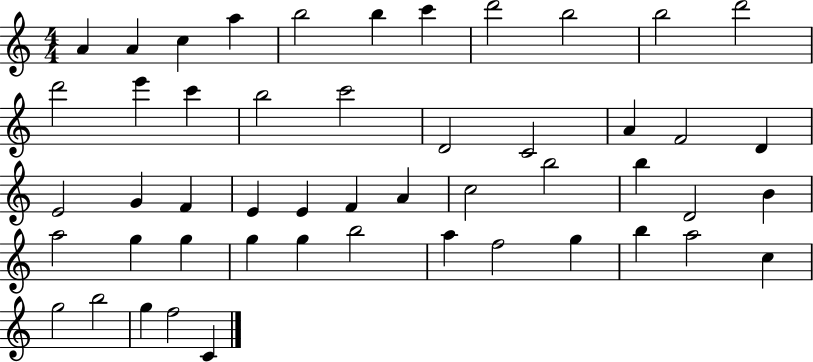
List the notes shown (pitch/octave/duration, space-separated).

A4/q A4/q C5/q A5/q B5/h B5/q C6/q D6/h B5/h B5/h D6/h D6/h E6/q C6/q B5/h C6/h D4/h C4/h A4/q F4/h D4/q E4/h G4/q F4/q E4/q E4/q F4/q A4/q C5/h B5/h B5/q D4/h B4/q A5/h G5/q G5/q G5/q G5/q B5/h A5/q F5/h G5/q B5/q A5/h C5/q G5/h B5/h G5/q F5/h C4/q